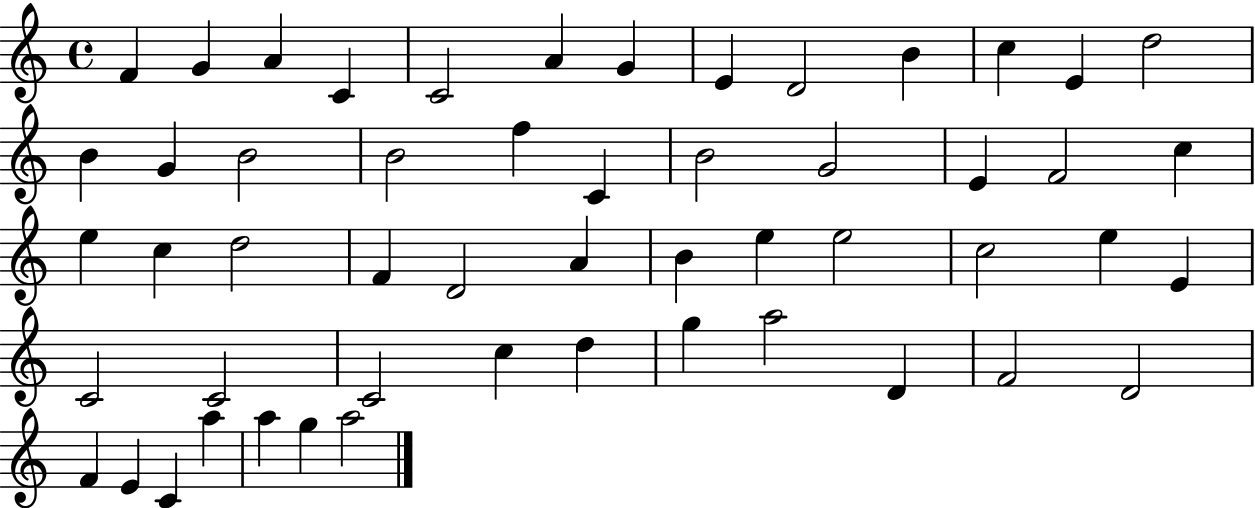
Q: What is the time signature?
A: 4/4